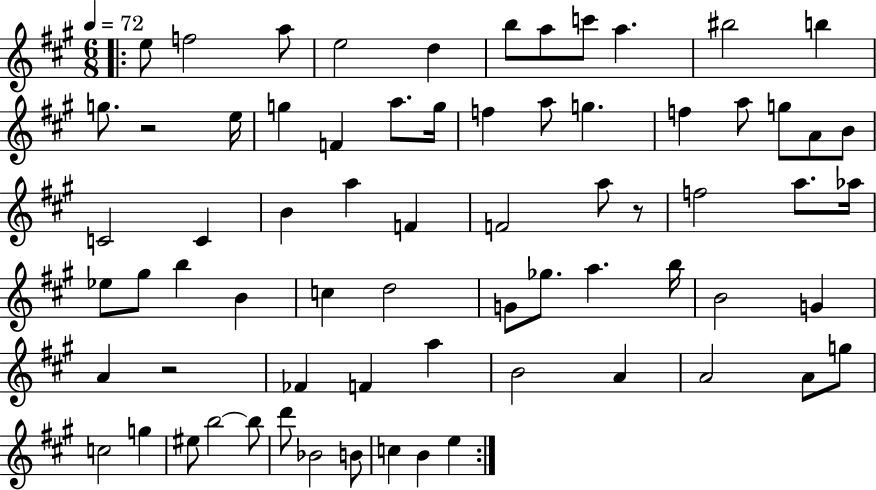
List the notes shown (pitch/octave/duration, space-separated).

E5/e F5/h A5/e E5/h D5/q B5/e A5/e C6/e A5/q. B#5/h B5/q G5/e. R/h E5/s G5/q F4/q A5/e. G5/s F5/q A5/e G5/q. F5/q A5/e G5/e A4/e B4/e C4/h C4/q B4/q A5/q F4/q F4/h A5/e R/e F5/h A5/e. Ab5/s Eb5/e G#5/e B5/q B4/q C5/q D5/h G4/e Gb5/e. A5/q. B5/s B4/h G4/q A4/q R/h Fb4/q F4/q A5/q B4/h A4/q A4/h A4/e G5/e C5/h G5/q E#5/e B5/h B5/e D6/e Bb4/h B4/e C5/q B4/q E5/q